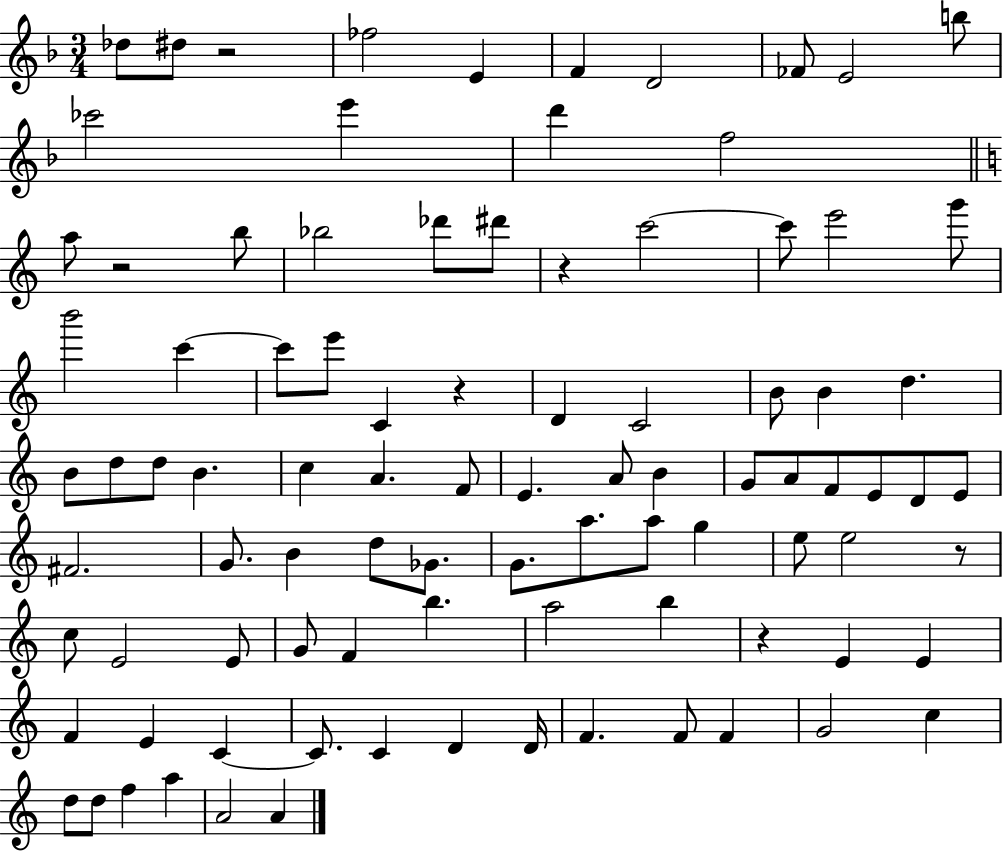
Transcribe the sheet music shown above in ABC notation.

X:1
T:
M:3/4
L:1/8
K:F
_d ^d z4 | _f4 E2 | F2 D4 | _F E4 =b |
_c'4 e'2 | d'2 f4 ||
K:Am
a z4 b | _b4 _d' ^d' | z2 c'4- | c' e'4 g' |
b'4 c'2- | c' e' C2 z2 | D2 C4 | B B2 d3 |
B d d B3 | c2 A3 F | E3 A B2 | G A F E D E |
^F6 | G3/2 B2 d _G3/2 | G3/2 a3/2 a g2 | e e4 z |
c E4 E | G F2 b3 | a4 b2 | z2 E2 E2 |
F2 E2 C2- | C3/2 C2 D2 D/2 | F3 F F2 | G4 c2 |
d d f2 a2 | A4 A2 |]